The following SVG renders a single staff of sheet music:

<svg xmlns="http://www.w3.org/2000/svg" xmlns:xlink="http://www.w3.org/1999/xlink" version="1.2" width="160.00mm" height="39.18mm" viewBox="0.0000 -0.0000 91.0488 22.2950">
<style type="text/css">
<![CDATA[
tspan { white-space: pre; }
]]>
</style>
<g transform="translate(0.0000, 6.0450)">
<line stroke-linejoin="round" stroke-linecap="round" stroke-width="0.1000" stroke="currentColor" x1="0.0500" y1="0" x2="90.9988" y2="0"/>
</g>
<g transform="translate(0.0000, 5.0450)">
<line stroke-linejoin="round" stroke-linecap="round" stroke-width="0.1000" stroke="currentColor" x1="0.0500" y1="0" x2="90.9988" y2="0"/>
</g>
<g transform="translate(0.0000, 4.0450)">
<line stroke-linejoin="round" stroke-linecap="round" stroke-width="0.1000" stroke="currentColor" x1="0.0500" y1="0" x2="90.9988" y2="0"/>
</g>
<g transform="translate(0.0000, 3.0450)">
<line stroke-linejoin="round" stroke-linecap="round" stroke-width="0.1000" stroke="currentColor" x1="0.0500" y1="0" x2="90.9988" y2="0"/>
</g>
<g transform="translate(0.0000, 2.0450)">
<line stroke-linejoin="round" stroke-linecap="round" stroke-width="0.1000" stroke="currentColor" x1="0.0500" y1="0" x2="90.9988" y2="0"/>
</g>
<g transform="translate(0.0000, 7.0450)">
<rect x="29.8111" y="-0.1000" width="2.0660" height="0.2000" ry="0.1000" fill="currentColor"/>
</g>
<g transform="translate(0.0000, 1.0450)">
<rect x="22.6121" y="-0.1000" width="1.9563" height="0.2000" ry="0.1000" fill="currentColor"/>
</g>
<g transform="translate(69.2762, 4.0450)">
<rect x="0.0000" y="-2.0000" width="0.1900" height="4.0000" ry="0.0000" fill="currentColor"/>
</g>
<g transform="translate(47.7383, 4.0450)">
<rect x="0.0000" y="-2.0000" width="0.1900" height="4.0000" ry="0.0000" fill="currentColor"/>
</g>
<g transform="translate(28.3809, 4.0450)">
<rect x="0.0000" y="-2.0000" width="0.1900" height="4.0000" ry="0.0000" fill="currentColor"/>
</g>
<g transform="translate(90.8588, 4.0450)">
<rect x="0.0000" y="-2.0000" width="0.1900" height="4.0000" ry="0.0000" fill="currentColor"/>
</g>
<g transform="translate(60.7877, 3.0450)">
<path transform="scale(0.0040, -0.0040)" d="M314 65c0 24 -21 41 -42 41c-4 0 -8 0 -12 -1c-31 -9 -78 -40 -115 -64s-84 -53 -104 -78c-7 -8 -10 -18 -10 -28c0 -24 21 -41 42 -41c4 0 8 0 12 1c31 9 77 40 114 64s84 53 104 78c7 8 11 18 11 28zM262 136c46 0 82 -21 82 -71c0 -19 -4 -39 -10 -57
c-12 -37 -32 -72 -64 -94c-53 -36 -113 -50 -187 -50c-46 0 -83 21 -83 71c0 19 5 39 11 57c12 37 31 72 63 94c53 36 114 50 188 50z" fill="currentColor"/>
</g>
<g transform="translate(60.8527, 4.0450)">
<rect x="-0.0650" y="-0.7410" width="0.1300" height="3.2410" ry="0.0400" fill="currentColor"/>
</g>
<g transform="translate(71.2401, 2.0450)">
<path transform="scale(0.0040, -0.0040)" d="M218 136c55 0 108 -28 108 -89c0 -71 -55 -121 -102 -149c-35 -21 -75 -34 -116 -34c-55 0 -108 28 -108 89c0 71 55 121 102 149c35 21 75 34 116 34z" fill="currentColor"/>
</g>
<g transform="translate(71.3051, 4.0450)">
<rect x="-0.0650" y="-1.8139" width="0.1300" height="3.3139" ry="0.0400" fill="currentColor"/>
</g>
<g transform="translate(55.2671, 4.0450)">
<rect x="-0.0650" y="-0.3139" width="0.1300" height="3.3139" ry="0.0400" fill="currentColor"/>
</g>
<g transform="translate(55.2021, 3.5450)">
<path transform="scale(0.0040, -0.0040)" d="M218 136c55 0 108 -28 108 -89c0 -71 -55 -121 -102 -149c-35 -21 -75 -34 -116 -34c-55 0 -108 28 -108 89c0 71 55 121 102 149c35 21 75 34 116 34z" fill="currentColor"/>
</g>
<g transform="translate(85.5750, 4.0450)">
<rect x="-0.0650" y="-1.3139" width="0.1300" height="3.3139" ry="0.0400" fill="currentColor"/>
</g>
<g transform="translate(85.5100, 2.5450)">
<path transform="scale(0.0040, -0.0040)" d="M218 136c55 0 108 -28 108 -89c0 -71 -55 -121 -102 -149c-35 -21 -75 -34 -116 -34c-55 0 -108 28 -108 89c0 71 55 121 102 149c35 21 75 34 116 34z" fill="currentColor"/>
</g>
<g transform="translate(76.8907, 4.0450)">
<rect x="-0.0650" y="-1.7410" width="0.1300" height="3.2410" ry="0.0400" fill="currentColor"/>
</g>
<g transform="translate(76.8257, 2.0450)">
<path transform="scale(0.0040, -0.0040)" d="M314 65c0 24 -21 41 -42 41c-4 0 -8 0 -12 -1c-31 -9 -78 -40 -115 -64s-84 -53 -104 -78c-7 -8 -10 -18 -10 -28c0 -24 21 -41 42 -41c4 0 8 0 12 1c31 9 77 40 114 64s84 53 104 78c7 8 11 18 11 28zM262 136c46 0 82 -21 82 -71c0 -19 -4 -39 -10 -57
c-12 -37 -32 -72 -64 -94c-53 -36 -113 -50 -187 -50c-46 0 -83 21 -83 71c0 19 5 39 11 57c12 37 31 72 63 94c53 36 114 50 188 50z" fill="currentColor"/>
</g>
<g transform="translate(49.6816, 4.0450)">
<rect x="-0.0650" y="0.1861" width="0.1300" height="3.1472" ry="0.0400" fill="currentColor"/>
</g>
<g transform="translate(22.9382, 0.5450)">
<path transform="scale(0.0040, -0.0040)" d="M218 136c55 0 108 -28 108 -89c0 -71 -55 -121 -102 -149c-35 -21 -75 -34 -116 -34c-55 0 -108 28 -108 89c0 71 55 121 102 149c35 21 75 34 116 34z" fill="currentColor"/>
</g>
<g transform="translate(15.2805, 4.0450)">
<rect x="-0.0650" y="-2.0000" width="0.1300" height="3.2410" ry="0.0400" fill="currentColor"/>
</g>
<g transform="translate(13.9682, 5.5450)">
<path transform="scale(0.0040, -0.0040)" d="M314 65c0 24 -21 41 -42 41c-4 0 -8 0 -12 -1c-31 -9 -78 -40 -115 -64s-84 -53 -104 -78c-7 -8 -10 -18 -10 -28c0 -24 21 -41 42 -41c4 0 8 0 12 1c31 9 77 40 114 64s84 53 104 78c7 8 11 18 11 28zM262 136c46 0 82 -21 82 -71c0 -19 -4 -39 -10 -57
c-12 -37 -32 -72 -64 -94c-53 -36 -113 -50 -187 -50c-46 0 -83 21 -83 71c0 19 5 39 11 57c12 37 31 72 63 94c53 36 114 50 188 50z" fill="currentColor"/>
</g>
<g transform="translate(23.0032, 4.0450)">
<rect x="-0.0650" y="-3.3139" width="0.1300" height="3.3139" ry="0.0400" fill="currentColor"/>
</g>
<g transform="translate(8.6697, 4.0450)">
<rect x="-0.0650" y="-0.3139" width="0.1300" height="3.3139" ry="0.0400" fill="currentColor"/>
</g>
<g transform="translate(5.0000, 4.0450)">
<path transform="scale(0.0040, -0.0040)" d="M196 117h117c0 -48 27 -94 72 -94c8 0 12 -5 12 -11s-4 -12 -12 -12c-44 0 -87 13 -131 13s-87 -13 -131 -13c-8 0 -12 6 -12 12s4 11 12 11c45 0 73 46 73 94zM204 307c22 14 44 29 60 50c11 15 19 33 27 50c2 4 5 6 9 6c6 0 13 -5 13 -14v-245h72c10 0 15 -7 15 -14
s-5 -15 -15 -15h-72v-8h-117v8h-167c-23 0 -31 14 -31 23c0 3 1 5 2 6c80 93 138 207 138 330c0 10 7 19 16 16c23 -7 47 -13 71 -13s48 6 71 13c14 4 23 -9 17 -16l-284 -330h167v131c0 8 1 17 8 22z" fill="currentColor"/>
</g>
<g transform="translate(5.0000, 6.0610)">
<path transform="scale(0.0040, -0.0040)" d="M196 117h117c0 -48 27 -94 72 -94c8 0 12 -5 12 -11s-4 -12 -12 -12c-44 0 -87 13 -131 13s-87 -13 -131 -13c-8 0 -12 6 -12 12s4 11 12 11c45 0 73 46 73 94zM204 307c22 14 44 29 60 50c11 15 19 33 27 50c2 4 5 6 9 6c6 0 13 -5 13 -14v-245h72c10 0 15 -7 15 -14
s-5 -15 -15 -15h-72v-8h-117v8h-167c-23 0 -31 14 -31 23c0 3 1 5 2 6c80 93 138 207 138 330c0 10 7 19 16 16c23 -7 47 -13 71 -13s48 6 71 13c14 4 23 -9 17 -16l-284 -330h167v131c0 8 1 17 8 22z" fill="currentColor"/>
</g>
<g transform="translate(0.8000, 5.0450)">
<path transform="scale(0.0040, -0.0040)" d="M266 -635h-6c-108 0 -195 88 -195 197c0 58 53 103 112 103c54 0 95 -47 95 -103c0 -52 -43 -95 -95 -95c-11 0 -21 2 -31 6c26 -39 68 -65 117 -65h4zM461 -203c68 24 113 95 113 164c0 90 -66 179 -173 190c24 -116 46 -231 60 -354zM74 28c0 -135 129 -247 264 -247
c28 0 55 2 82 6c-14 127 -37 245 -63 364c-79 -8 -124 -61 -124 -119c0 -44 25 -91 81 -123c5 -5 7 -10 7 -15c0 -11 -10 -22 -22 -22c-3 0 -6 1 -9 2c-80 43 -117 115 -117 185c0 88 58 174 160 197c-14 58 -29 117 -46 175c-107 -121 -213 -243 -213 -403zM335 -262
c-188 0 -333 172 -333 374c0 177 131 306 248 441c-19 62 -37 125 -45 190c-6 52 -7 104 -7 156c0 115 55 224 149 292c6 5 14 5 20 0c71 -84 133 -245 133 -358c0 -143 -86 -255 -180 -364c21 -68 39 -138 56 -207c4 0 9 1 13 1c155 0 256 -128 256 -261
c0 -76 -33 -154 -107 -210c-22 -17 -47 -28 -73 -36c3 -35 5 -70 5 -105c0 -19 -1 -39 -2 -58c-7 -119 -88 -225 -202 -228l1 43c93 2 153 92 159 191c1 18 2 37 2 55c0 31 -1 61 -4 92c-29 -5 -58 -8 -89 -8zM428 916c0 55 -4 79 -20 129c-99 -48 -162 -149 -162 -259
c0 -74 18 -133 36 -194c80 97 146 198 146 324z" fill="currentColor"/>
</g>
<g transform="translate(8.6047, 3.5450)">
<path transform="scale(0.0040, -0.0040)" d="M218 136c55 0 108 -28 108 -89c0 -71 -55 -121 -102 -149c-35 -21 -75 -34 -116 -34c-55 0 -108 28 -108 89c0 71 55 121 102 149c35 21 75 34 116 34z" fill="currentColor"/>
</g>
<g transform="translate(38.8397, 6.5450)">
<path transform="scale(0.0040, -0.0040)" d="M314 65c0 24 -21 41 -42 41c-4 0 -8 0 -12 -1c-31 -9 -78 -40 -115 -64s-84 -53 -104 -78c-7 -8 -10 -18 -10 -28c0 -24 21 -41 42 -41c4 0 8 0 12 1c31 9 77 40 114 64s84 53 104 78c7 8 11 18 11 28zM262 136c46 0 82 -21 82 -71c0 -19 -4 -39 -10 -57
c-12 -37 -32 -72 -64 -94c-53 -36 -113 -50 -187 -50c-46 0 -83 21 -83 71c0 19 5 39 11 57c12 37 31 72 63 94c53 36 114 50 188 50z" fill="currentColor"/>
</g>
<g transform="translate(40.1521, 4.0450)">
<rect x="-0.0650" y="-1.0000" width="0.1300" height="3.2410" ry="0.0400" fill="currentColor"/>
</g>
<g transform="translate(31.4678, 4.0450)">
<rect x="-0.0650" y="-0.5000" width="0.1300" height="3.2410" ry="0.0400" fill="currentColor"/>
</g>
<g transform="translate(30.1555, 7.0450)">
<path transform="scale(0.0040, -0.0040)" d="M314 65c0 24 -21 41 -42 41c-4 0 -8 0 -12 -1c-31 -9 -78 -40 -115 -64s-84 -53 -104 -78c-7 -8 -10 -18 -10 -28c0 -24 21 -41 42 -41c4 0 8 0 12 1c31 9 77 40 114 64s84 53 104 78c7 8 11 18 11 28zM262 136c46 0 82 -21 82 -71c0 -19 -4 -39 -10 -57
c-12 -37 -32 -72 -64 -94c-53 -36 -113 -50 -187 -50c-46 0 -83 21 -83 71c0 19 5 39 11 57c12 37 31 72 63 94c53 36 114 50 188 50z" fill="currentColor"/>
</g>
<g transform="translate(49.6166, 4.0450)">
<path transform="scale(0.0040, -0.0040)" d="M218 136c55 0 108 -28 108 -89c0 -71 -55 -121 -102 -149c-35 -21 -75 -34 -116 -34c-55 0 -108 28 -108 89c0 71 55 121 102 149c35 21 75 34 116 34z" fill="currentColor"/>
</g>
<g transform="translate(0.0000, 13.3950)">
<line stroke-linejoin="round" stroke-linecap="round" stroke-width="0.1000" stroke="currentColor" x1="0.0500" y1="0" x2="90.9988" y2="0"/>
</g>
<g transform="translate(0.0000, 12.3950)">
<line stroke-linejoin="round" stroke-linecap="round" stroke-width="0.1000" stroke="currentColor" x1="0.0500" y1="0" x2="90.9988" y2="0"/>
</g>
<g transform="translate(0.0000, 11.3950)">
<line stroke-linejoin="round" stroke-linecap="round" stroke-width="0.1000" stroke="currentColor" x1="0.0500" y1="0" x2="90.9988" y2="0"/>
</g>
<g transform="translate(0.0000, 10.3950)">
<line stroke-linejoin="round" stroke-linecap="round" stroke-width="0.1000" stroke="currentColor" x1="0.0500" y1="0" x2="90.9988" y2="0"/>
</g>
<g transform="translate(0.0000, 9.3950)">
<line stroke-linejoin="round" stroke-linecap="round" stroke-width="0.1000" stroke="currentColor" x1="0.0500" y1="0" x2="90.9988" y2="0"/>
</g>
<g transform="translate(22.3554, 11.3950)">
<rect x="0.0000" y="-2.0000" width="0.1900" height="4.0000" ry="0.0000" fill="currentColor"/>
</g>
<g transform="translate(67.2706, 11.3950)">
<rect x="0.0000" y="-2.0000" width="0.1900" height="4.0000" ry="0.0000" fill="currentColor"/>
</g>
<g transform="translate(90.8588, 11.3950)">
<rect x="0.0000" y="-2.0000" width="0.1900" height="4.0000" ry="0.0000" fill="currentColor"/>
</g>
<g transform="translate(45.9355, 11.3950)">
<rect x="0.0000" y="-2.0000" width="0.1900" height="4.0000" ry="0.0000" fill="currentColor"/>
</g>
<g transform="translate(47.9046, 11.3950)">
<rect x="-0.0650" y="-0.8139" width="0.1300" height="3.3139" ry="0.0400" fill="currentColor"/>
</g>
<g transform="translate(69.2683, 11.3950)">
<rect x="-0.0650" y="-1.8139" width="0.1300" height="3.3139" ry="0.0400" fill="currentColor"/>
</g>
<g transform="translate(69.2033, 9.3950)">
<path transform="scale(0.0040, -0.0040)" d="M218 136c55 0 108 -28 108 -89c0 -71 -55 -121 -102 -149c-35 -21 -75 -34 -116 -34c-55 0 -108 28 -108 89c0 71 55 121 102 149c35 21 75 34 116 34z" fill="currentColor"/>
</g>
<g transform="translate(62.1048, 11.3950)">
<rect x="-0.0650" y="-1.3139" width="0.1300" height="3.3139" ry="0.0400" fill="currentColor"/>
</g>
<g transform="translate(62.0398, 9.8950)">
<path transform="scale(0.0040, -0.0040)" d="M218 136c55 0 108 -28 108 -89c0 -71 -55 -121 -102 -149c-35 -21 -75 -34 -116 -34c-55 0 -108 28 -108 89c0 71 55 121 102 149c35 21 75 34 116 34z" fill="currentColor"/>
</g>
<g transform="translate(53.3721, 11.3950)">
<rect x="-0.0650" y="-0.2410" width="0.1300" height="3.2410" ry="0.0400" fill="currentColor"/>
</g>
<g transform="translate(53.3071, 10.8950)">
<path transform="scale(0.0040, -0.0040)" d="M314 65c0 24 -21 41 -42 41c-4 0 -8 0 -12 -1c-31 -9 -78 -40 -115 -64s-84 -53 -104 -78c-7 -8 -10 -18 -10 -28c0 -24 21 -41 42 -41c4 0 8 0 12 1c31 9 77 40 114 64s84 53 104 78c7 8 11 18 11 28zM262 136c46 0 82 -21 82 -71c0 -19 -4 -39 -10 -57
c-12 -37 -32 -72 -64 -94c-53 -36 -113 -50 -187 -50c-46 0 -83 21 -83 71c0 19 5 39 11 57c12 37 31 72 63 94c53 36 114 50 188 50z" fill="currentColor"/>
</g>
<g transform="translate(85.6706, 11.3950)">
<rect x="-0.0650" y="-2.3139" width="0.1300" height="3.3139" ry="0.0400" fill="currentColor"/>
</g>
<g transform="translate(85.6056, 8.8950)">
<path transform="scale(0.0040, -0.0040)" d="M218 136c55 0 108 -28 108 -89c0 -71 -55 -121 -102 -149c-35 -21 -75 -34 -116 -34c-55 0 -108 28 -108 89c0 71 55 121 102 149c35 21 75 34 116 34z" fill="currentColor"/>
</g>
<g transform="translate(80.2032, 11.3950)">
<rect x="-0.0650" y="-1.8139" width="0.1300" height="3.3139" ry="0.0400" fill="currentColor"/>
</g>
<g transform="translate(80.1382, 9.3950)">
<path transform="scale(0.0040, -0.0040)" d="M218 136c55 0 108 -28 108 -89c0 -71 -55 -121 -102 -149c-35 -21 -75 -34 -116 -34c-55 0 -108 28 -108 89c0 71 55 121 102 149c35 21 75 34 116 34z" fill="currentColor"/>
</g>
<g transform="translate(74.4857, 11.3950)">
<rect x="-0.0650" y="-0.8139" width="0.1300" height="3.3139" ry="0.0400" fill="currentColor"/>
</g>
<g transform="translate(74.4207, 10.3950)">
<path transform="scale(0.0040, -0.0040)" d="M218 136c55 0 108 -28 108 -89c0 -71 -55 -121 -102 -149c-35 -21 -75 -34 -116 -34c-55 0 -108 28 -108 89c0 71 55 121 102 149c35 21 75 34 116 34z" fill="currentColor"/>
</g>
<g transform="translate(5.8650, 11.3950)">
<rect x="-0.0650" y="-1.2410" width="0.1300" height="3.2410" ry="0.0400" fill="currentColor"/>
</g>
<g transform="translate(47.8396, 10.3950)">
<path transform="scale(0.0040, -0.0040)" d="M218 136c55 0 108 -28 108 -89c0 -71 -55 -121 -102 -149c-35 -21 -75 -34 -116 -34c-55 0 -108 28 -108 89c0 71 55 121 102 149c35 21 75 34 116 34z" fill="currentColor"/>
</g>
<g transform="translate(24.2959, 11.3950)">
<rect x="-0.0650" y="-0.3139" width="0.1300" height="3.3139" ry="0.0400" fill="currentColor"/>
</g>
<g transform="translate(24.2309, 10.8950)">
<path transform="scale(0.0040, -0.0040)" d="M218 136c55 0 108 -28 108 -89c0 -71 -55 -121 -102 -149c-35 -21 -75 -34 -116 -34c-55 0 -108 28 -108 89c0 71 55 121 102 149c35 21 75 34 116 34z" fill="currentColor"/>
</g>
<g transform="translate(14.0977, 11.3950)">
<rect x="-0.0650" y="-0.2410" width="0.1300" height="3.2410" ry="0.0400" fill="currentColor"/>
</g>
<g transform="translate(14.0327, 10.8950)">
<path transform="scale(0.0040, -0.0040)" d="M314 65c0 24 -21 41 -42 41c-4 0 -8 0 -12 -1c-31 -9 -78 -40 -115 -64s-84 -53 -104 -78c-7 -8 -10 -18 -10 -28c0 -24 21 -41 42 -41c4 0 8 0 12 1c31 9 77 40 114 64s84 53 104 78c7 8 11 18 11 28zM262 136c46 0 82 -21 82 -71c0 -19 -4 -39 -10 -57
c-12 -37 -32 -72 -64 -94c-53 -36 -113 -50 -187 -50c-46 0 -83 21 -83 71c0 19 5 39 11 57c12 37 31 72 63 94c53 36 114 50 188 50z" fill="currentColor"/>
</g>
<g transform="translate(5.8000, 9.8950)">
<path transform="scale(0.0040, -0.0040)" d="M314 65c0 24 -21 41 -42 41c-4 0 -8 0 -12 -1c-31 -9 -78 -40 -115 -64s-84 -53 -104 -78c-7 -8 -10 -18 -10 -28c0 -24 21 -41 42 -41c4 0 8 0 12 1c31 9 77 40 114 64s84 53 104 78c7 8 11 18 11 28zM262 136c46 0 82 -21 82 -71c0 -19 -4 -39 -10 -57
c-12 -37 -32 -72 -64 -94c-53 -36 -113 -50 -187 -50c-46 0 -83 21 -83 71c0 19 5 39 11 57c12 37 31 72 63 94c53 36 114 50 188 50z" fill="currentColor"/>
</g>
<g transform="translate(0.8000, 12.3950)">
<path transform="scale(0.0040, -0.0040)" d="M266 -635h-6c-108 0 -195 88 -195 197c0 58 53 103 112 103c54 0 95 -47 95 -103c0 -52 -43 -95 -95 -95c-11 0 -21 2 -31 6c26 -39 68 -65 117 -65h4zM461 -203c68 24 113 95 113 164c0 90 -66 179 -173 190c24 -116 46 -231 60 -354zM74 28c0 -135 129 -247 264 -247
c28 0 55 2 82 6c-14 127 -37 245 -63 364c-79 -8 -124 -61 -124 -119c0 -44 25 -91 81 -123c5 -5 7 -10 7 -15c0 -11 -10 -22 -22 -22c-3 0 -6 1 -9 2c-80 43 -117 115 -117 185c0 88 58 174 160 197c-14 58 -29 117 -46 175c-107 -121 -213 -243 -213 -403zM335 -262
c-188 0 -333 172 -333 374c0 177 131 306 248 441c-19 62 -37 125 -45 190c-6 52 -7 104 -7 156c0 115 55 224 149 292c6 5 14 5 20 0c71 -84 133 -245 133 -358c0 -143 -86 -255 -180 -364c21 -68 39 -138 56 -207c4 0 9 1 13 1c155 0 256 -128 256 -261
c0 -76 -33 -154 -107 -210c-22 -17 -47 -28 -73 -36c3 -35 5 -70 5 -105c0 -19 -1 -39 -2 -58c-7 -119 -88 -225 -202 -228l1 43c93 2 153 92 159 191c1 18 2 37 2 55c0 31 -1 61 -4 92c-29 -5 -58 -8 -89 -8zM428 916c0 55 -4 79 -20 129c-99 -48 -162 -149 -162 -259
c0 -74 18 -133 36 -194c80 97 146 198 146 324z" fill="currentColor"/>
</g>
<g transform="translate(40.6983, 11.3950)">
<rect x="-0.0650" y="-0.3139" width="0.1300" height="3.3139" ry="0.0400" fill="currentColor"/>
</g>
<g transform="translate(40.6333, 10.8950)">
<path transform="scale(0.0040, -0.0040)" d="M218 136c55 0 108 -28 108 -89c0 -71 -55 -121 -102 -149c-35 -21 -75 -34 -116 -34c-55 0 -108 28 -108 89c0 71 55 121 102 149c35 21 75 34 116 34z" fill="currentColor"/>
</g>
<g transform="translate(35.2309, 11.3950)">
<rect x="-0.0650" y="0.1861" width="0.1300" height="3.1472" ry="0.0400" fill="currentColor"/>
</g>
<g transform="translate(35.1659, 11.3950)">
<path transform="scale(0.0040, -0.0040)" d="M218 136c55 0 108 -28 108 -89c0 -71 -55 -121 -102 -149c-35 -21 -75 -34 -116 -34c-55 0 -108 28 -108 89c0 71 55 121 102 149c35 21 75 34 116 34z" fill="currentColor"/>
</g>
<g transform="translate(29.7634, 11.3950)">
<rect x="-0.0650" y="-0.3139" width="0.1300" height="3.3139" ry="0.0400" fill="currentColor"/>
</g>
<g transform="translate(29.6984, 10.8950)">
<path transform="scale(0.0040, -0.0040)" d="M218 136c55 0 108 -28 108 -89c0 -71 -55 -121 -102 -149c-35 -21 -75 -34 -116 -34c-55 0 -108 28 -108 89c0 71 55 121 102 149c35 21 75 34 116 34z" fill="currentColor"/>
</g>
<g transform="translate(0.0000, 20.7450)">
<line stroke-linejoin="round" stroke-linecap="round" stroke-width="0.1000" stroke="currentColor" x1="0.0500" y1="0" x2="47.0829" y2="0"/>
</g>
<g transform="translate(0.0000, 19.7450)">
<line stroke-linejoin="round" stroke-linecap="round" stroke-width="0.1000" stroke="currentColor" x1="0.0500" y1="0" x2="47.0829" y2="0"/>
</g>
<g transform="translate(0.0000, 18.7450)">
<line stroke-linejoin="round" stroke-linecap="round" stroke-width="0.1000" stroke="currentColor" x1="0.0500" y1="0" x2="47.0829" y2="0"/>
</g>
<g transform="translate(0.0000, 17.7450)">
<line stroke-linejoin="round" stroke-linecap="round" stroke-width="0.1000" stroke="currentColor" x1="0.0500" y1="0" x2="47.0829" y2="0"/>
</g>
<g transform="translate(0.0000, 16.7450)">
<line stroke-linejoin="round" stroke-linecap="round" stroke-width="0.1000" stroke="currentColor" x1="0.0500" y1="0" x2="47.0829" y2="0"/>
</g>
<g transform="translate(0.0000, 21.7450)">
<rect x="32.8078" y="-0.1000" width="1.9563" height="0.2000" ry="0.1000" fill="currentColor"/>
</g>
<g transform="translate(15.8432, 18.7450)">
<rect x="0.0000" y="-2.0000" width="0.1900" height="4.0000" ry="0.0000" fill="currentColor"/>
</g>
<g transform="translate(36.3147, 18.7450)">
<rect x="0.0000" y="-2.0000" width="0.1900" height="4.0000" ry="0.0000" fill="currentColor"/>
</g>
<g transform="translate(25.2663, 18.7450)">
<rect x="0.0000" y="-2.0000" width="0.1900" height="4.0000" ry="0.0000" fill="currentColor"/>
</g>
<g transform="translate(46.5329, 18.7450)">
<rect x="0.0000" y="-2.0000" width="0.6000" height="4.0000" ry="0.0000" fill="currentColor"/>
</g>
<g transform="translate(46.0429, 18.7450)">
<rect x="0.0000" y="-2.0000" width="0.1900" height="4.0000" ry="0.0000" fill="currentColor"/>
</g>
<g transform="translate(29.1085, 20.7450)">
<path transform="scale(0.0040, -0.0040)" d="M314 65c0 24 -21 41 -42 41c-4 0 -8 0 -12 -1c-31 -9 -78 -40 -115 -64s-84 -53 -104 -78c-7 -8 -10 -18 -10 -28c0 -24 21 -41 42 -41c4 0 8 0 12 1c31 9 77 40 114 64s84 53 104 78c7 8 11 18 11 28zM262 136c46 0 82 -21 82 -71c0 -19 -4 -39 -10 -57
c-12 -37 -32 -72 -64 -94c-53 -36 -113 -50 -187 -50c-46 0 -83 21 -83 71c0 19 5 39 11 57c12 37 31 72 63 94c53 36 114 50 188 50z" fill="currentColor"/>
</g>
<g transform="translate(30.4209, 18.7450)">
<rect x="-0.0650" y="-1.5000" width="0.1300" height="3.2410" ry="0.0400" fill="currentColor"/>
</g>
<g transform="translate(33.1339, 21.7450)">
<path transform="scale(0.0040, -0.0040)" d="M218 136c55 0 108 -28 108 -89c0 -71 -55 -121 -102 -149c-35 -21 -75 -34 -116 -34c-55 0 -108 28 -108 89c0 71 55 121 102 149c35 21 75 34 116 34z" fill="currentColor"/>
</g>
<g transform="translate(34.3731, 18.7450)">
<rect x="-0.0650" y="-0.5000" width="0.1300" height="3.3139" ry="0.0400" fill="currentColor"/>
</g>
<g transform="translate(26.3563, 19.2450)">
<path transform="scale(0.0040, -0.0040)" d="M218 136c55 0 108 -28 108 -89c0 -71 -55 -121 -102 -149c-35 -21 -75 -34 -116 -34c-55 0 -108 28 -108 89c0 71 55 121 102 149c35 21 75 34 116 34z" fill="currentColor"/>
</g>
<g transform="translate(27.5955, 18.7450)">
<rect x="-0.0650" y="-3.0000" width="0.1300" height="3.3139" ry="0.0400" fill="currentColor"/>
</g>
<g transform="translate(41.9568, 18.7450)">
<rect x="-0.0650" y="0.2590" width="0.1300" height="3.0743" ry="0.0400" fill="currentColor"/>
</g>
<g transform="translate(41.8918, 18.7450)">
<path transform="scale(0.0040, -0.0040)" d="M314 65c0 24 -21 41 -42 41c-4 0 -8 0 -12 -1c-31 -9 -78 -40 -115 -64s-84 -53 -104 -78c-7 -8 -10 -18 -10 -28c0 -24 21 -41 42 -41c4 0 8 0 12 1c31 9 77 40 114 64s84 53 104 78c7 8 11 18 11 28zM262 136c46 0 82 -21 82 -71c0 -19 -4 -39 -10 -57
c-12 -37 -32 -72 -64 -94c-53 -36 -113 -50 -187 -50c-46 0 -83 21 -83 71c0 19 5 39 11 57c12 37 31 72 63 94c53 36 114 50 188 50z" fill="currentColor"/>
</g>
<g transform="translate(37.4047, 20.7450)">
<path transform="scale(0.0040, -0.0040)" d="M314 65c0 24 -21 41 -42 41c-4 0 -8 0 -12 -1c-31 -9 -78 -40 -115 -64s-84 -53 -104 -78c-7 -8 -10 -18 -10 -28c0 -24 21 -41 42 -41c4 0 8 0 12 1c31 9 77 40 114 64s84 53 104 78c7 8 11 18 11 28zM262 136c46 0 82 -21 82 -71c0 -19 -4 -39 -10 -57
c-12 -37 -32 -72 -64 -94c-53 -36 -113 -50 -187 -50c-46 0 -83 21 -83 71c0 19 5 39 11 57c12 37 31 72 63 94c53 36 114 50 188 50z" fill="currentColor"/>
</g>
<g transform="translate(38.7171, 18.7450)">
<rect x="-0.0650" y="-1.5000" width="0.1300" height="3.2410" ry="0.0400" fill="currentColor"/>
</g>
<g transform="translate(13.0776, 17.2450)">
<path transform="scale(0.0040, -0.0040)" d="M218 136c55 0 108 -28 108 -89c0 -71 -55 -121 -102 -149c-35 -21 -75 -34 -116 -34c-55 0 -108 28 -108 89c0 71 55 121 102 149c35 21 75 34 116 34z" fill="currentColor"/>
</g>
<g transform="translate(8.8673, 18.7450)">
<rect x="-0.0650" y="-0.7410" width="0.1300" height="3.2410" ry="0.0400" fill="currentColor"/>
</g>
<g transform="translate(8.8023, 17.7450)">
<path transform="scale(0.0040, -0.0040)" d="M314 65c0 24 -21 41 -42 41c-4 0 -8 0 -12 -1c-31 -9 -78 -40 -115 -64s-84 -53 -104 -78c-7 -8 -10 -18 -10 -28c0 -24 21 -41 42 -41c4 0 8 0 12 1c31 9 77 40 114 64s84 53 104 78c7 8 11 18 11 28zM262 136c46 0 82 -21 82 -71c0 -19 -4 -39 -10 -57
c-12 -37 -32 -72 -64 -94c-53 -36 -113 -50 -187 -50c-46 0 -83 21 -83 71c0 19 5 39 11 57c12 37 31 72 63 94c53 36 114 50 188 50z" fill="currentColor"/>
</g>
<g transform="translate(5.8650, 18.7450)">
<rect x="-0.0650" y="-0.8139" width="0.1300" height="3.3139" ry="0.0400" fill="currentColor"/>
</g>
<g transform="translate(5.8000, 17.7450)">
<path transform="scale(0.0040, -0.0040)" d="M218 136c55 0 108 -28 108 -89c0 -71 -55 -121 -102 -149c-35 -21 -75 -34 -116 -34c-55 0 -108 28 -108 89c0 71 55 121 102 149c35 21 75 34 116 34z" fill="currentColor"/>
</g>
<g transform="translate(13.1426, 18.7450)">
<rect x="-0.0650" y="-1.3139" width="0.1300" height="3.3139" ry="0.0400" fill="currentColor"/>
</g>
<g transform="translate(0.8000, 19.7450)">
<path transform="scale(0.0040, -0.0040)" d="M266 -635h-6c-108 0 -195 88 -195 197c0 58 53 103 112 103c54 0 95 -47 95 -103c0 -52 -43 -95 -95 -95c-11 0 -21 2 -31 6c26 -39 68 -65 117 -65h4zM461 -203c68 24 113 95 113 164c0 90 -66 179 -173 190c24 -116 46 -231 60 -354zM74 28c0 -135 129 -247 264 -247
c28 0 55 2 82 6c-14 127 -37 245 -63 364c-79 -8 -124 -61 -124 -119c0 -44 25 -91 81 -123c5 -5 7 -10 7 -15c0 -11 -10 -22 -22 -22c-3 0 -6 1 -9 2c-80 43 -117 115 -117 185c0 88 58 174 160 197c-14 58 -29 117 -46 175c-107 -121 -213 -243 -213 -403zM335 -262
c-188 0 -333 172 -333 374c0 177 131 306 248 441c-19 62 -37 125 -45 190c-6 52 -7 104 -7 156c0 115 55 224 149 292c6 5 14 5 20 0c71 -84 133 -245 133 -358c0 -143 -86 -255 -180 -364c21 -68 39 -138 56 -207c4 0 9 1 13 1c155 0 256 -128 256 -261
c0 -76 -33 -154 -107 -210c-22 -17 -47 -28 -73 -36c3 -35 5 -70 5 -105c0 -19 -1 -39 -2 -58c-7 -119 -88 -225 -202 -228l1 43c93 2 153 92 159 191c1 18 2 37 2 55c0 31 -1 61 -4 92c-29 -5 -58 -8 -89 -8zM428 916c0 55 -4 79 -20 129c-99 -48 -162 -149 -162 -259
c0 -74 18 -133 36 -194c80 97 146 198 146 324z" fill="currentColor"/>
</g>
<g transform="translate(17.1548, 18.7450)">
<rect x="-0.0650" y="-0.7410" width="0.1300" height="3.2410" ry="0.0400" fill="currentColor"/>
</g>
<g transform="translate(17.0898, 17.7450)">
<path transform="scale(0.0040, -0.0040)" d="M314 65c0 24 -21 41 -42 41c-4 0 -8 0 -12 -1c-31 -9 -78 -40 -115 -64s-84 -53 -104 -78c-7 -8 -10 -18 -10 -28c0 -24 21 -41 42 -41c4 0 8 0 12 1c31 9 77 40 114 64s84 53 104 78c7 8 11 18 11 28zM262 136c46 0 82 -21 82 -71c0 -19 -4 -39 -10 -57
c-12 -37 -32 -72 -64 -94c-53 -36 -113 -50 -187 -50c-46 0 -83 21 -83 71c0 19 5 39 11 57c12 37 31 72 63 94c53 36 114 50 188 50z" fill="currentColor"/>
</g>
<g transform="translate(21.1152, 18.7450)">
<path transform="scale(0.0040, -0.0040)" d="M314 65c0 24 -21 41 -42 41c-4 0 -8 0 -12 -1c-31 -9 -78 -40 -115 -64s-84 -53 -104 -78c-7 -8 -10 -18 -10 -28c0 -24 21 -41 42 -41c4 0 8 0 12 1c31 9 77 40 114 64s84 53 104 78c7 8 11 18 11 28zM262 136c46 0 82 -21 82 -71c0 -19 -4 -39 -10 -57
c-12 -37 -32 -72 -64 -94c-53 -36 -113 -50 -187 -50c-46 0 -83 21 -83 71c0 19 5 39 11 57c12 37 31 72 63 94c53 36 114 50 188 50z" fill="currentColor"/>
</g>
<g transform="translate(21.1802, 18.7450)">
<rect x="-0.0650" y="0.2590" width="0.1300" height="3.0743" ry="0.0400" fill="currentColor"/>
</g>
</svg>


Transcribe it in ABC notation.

X:1
T:
M:4/4
L:1/8
K:C
c2 F4 b2 | C4 D4 | B2 c2 d4 | f2 f4 e2 |
e4 c4 | c2 c2 B2 c2 | d2 c4 e2 | f2 d2 f2 g2 |
d2 d4 e2 | d4 B4 | A2 E4 C2 | E4 B4 |]